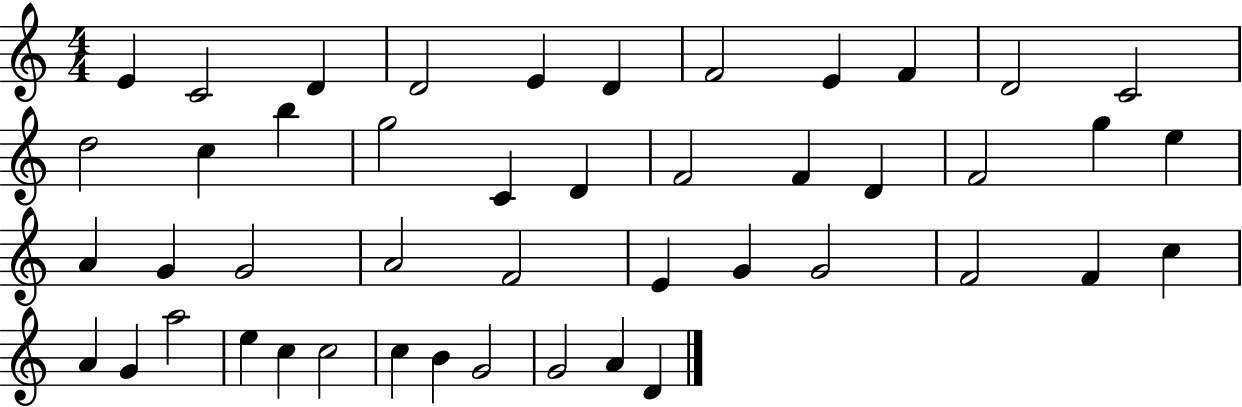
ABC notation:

X:1
T:
M:4/4
L:1/8
K:C
E2 C4 D2 | D4 E2 D2 | F4 E2 F2 | D4 C4 |
d4 c2 b2 | g4 C2 D2 | F4 F2 D2 | F4 g2 e2 |
A2 G2 G4 | A4 F4 | E2 G2 G4 | F4 F2 c2 |
A2 G2 a4 | e2 c2 c4 | c2 B2 G4 | G4 A2 D2 |]